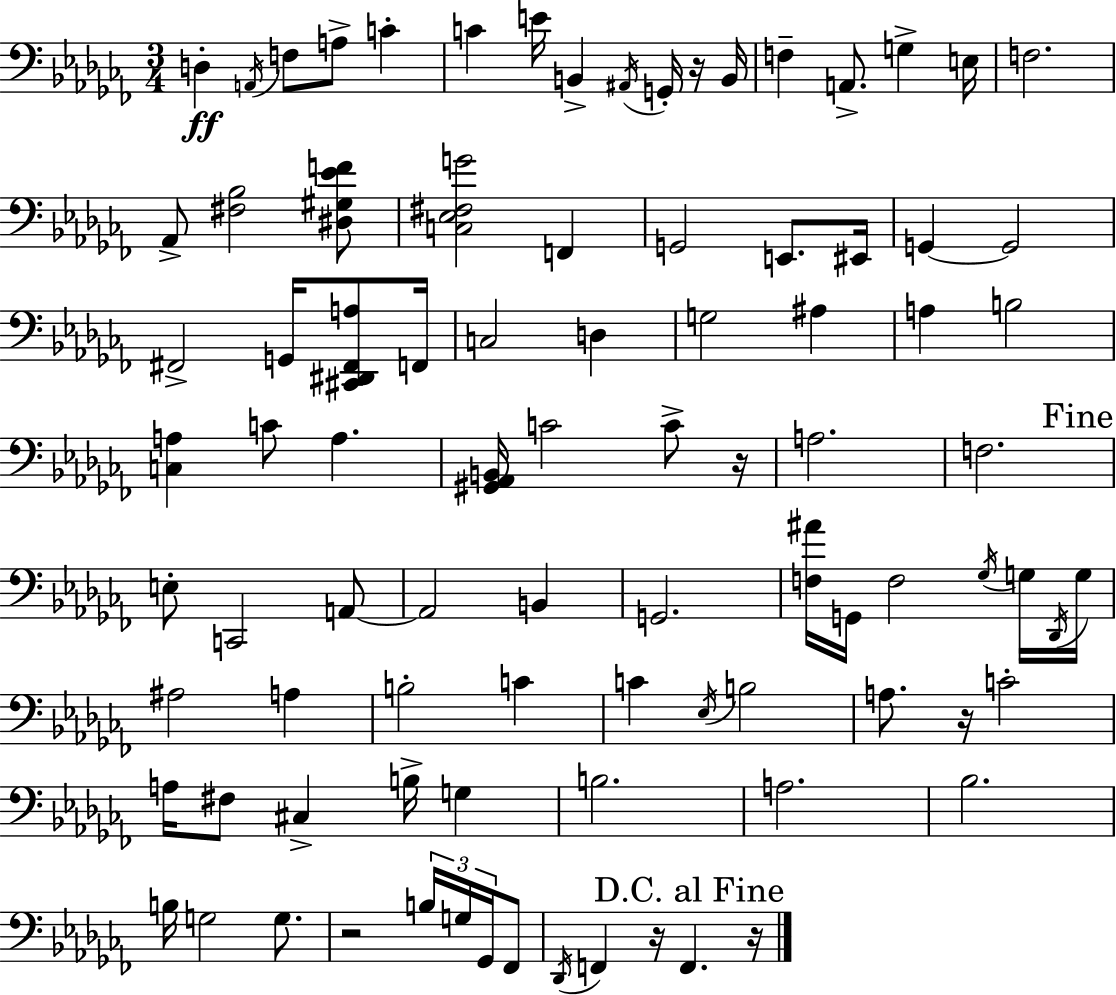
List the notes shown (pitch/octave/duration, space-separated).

D3/q {A2/s} F3/e A3/e C4/q C4/q E4/s B2/q {A#2/s} G2/s R/s B2/s F3/q A2/e. G3/q E3/s F3/h. Ab2/e [F#3,Bb3]/h [D#3,G#3,Eb4,F4]/e [C3,Eb3,F#3,G4]/h F2/q G2/h E2/e. E#2/s G2/q G2/h F#2/h G2/s [C#2,D#2,F#2,A3]/e F2/s C3/h D3/q G3/h A#3/q A3/q B3/h [C3,A3]/q C4/e A3/q. [G#2,Ab2,B2]/s C4/h C4/e R/s A3/h. F3/h. E3/e C2/h A2/e A2/h B2/q G2/h. [F3,A#4]/s G2/s F3/h {Gb3/s} G3/s {Db2/s} G3/s A#3/h A3/q B3/h C4/q C4/q {Eb3/s} B3/h A3/e. R/s C4/h A3/s F#3/e C#3/q B3/s G3/q B3/h. A3/h. Bb3/h. B3/s G3/h G3/e. R/h 3(B3/s G3/s Gb2/s) Fb2/e {Db2/s} F2/q R/s F2/q. R/s